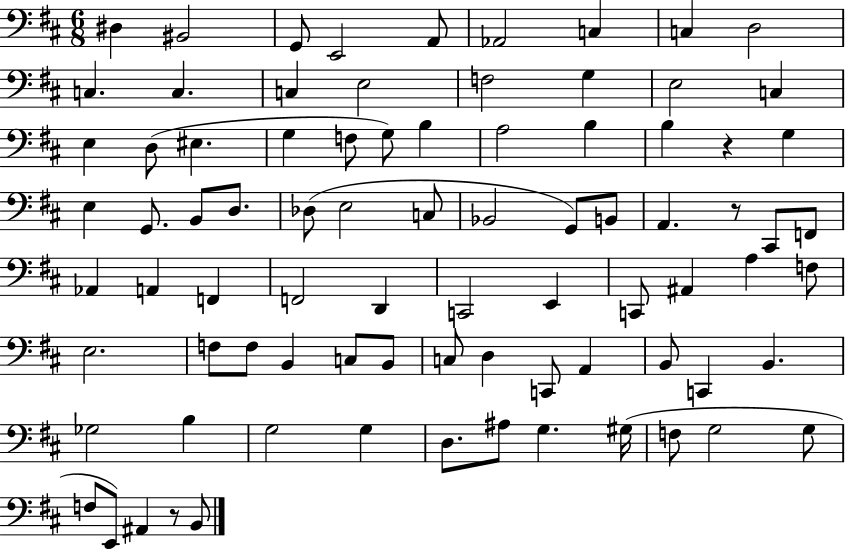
D#3/q B#2/h G2/e E2/h A2/e Ab2/h C3/q C3/q D3/h C3/q. C3/q. C3/q E3/h F3/h G3/q E3/h C3/q E3/q D3/e E#3/q. G3/q F3/e G3/e B3/q A3/h B3/q B3/q R/q G3/q E3/q G2/e. B2/e D3/e. Db3/e E3/h C3/e Bb2/h G2/e B2/e A2/q. R/e C#2/e F2/e Ab2/q A2/q F2/q F2/h D2/q C2/h E2/q C2/e A#2/q A3/q F3/e E3/h. F3/e F3/e B2/q C3/e B2/e C3/e D3/q C2/e A2/q B2/e C2/q B2/q. Gb3/h B3/q G3/h G3/q D3/e. A#3/e G3/q. G#3/s F3/e G3/h G3/e F3/e E2/e A#2/q R/e B2/e